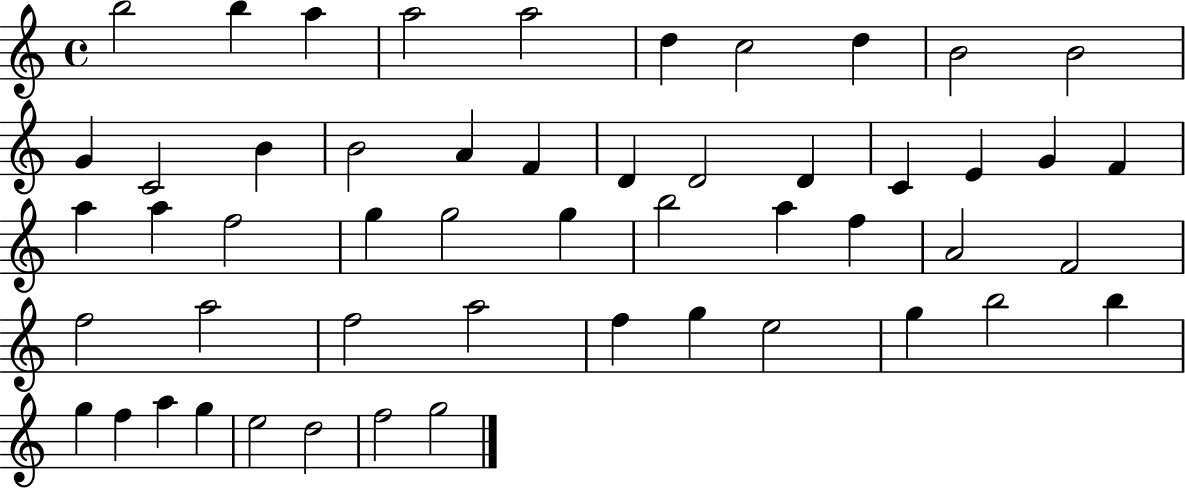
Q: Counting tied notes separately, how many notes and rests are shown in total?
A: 52